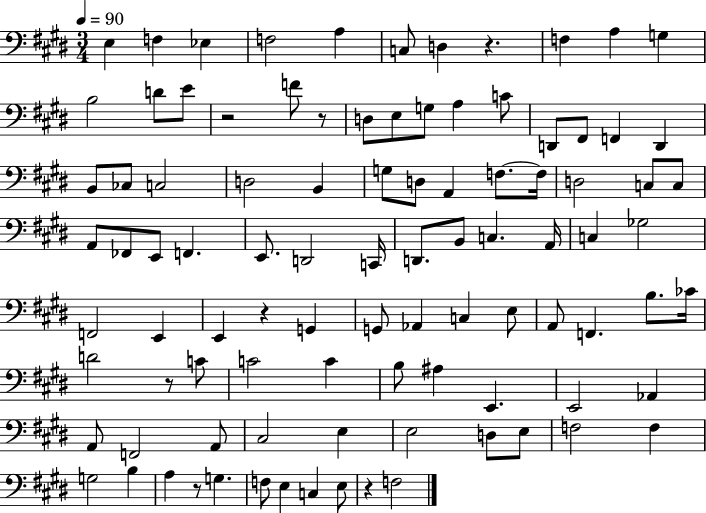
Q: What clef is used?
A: bass